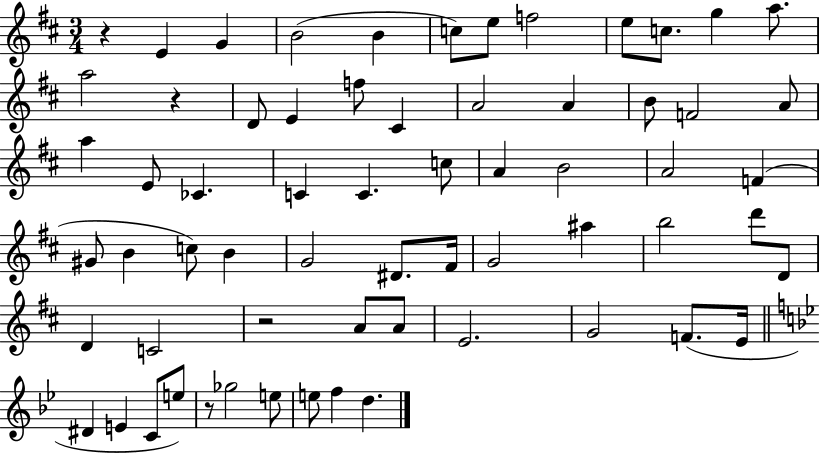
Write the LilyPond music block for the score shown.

{
  \clef treble
  \numericTimeSignature
  \time 3/4
  \key d \major
  r4 e'4 g'4 | b'2( b'4 | c''8) e''8 f''2 | e''8 c''8. g''4 a''8. | \break a''2 r4 | d'8 e'4 f''8 cis'4 | a'2 a'4 | b'8 f'2 a'8 | \break a''4 e'8 ces'4. | c'4 c'4. c''8 | a'4 b'2 | a'2 f'4( | \break gis'8 b'4 c''8) b'4 | g'2 dis'8. fis'16 | g'2 ais''4 | b''2 d'''8 d'8 | \break d'4 c'2 | r2 a'8 a'8 | e'2. | g'2 f'8.( e'16 | \break \bar "||" \break \key g \minor dis'4 e'4 c'8 e''8) | r8 ges''2 e''8 | e''8 f''4 d''4. | \bar "|."
}